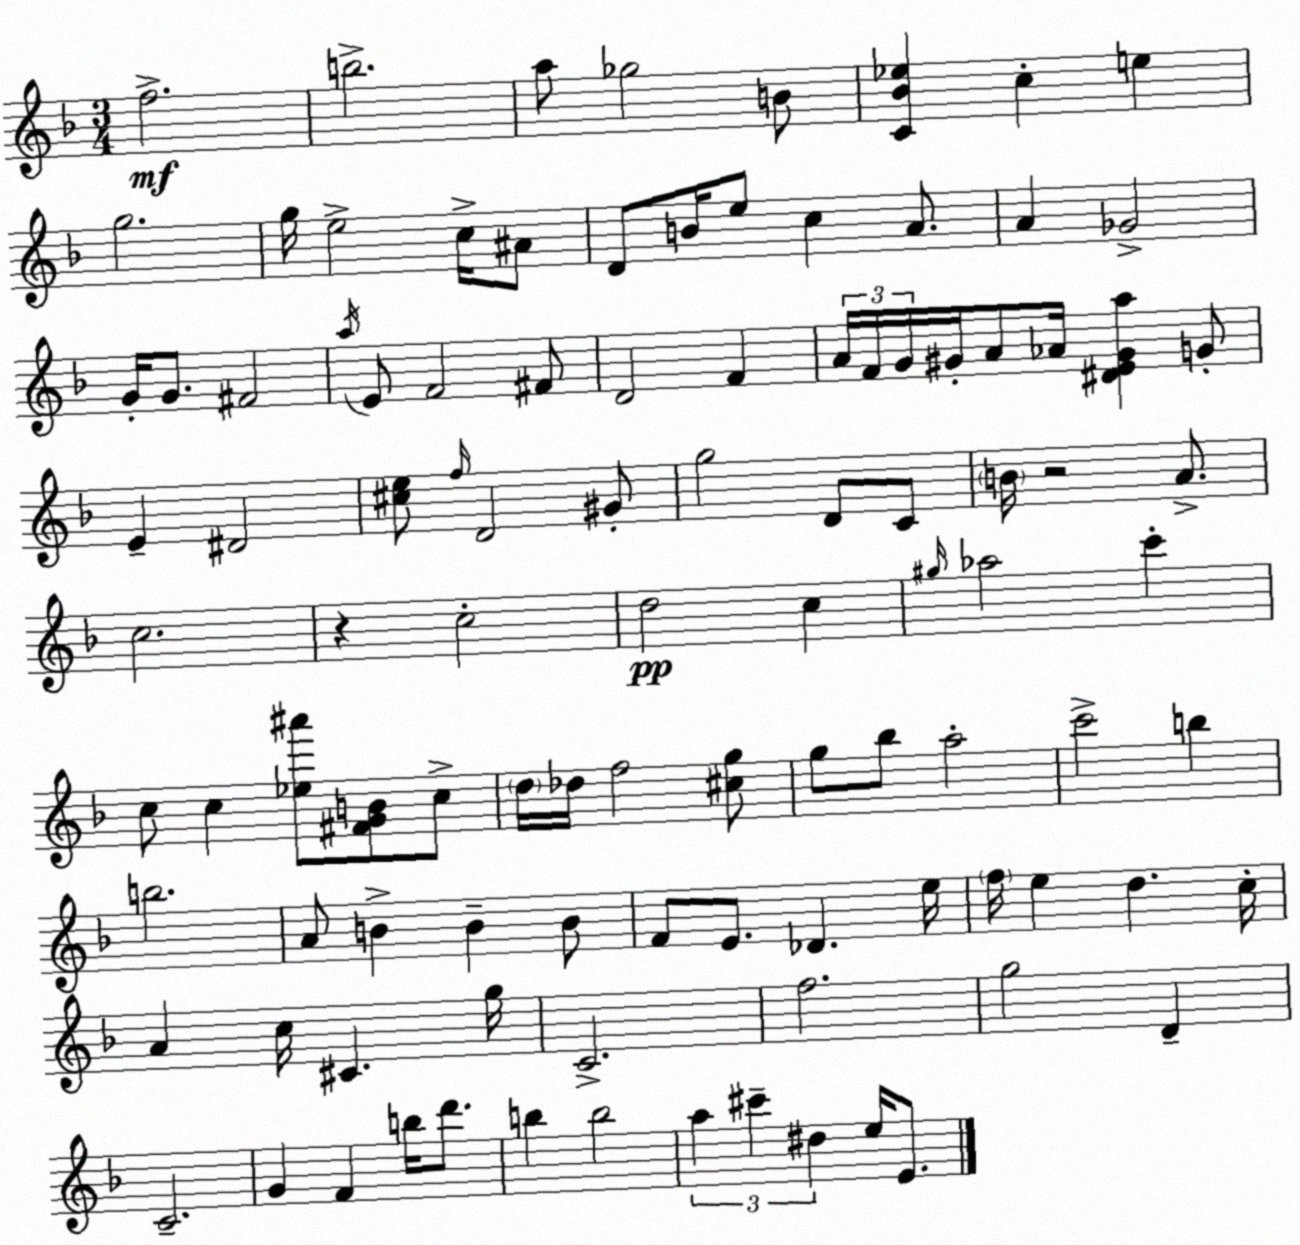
X:1
T:
M:3/4
L:1/8
K:Dm
!mf!!accent!f6 | !accent!=b6 | a _g4 =B | [CB_e]2 .c2 =e2 |
g6 | g/2 !accent!e4 !accent!c/2 ^A | D =B/2 e c2 A3/2 | A2 !accent!_G4 |
.G/2 G3/2 ^F4 | {/a/2} E F4 ^F | D4 F2 | (3A/2 F/2 G/2 .^G/2 A _A/2 [^DE^G=a]2 .=G |
!tenuto!E2 ^D4 | [^ce] {f/2} D4 .^G | g4 D C | =B/2 z4 !accent!A3/2 |
c6 | z2 .c4 | !pp!d4 c2 | {^g/2} _a4 .c'2 |
c c2 [_e^a'] [^FG=B] !accent!c | d/2 _d/2 f4 [^cg] | g b .a4 | !accent!c'4 =b2 |
=b6 | A !accent!=B2 !tenuto!=B2 =B | F E3/2 _D3 e/2 | f/2 e2 d3 .c/2 |
A2 c/2 ^C3 g/2 | !accent!C6 | f6 | g4 !tenuto!D2 |
!tenuto!C6 | G2 F2 =b/2 d'3/2 | =b2 =b4 | (3a2 !tenuto!^c'2 ^d2 e/2 E3/2 |]